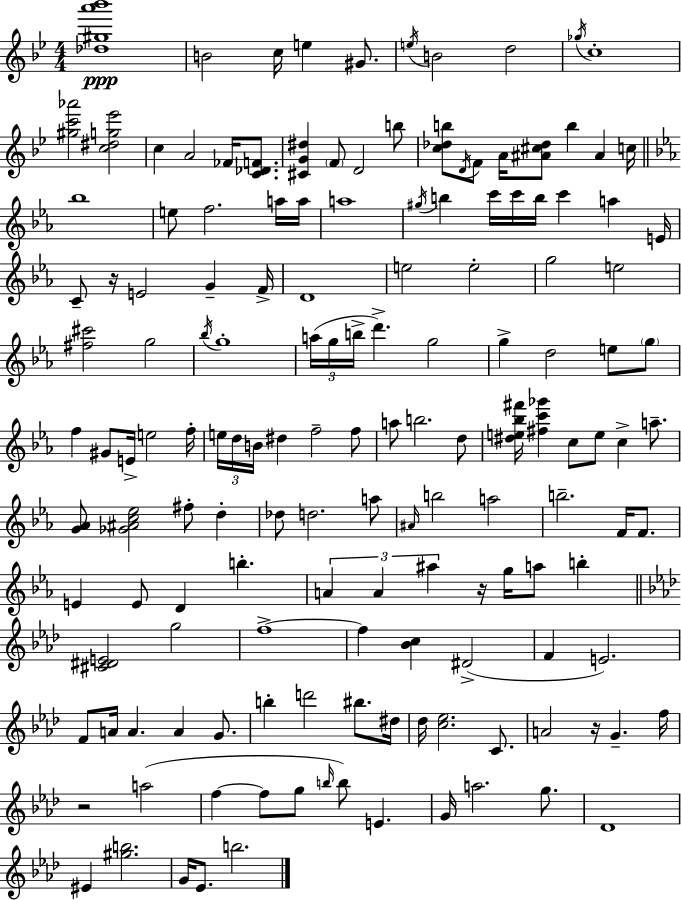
[Db5,G#5,A6,Bb6]/w B4/h C5/s E5/q G#4/e. {E5/s} B4/h D5/h {Gb5/s} C5/w [G#5,C6,Ab6]/h [C5,D#5,G5,Eb6]/h C5/q A4/h Fb4/s [C4,Db4,F4]/e. [C#4,G4,D#5]/q F4/e D4/h B5/e [C5,Db5,B5]/e {D4/s} F4/e A4/s [A#4,C#5,Db5]/e B5/q A#4/q C5/s Bb5/w E5/e F5/h. A5/s A5/s A5/w {G#5/s} B5/q C6/s C6/s B5/s C6/q A5/q E4/s C4/e R/s E4/h G4/q F4/s D4/w E5/h E5/h G5/h E5/h [F#5,C#6]/h G5/h {Bb5/s} G5/w 3(A5/s G5/s B5/s) D6/q. G5/h G5/q D5/h E5/e G5/e F5/q G#4/e E4/s E5/h F5/s 3(E5/s D5/s B4/s) D#5/q F5/h F5/e A5/e B5/h. D5/e [D#5,E5,Bb5,F#6]/s [F#5,C6,Gb6]/q C5/e E5/e C5/q A5/e. [G4,Ab4]/e [Gb4,A#4,C5,Eb5]/h F#5/e D5/q Db5/e D5/h. A5/e {A#4/s} B5/h A5/h B5/h. F4/s F4/e. E4/q E4/e D4/q B5/q. 3(A4/q A4/q A#5/q) R/s G5/s A5/e B5/q [C#4,D#4,E4]/h G5/h F5/w F5/q [Bb4,C5]/q D#4/h F4/q E4/h. F4/e A4/s A4/q. A4/q G4/e. B5/q D6/h B#5/e. D#5/s Db5/s [C5,Eb5]/h. C4/e. A4/h R/s G4/q. F5/s R/h A5/h F5/q F5/e G5/e {B5/s} B5/e E4/q. G4/s A5/h. G5/e. Db4/w E#4/q [G#5,B5]/h. G4/s Eb4/e. B5/h.